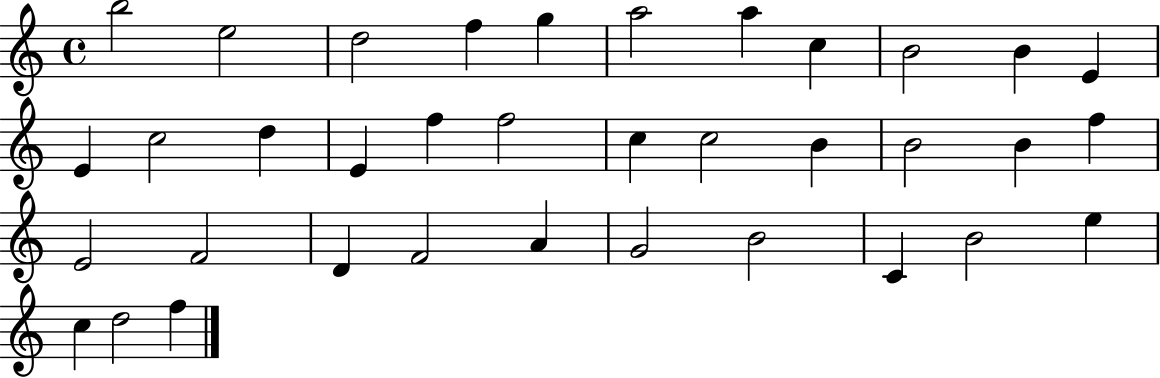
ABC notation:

X:1
T:
M:C
L:1/8
K:C
b4 e4 | d4 f2 g2 | a4 a2 c2 | B4 B2 E2 |
E2 c4 d2 | E2 f2 f4 | c2 c4 B2 | B4 B2 f2 |
E4 F4 | D2 F4 A2 | G4 B4 | C2 B4 e2 |
c2 d4 f2 |]